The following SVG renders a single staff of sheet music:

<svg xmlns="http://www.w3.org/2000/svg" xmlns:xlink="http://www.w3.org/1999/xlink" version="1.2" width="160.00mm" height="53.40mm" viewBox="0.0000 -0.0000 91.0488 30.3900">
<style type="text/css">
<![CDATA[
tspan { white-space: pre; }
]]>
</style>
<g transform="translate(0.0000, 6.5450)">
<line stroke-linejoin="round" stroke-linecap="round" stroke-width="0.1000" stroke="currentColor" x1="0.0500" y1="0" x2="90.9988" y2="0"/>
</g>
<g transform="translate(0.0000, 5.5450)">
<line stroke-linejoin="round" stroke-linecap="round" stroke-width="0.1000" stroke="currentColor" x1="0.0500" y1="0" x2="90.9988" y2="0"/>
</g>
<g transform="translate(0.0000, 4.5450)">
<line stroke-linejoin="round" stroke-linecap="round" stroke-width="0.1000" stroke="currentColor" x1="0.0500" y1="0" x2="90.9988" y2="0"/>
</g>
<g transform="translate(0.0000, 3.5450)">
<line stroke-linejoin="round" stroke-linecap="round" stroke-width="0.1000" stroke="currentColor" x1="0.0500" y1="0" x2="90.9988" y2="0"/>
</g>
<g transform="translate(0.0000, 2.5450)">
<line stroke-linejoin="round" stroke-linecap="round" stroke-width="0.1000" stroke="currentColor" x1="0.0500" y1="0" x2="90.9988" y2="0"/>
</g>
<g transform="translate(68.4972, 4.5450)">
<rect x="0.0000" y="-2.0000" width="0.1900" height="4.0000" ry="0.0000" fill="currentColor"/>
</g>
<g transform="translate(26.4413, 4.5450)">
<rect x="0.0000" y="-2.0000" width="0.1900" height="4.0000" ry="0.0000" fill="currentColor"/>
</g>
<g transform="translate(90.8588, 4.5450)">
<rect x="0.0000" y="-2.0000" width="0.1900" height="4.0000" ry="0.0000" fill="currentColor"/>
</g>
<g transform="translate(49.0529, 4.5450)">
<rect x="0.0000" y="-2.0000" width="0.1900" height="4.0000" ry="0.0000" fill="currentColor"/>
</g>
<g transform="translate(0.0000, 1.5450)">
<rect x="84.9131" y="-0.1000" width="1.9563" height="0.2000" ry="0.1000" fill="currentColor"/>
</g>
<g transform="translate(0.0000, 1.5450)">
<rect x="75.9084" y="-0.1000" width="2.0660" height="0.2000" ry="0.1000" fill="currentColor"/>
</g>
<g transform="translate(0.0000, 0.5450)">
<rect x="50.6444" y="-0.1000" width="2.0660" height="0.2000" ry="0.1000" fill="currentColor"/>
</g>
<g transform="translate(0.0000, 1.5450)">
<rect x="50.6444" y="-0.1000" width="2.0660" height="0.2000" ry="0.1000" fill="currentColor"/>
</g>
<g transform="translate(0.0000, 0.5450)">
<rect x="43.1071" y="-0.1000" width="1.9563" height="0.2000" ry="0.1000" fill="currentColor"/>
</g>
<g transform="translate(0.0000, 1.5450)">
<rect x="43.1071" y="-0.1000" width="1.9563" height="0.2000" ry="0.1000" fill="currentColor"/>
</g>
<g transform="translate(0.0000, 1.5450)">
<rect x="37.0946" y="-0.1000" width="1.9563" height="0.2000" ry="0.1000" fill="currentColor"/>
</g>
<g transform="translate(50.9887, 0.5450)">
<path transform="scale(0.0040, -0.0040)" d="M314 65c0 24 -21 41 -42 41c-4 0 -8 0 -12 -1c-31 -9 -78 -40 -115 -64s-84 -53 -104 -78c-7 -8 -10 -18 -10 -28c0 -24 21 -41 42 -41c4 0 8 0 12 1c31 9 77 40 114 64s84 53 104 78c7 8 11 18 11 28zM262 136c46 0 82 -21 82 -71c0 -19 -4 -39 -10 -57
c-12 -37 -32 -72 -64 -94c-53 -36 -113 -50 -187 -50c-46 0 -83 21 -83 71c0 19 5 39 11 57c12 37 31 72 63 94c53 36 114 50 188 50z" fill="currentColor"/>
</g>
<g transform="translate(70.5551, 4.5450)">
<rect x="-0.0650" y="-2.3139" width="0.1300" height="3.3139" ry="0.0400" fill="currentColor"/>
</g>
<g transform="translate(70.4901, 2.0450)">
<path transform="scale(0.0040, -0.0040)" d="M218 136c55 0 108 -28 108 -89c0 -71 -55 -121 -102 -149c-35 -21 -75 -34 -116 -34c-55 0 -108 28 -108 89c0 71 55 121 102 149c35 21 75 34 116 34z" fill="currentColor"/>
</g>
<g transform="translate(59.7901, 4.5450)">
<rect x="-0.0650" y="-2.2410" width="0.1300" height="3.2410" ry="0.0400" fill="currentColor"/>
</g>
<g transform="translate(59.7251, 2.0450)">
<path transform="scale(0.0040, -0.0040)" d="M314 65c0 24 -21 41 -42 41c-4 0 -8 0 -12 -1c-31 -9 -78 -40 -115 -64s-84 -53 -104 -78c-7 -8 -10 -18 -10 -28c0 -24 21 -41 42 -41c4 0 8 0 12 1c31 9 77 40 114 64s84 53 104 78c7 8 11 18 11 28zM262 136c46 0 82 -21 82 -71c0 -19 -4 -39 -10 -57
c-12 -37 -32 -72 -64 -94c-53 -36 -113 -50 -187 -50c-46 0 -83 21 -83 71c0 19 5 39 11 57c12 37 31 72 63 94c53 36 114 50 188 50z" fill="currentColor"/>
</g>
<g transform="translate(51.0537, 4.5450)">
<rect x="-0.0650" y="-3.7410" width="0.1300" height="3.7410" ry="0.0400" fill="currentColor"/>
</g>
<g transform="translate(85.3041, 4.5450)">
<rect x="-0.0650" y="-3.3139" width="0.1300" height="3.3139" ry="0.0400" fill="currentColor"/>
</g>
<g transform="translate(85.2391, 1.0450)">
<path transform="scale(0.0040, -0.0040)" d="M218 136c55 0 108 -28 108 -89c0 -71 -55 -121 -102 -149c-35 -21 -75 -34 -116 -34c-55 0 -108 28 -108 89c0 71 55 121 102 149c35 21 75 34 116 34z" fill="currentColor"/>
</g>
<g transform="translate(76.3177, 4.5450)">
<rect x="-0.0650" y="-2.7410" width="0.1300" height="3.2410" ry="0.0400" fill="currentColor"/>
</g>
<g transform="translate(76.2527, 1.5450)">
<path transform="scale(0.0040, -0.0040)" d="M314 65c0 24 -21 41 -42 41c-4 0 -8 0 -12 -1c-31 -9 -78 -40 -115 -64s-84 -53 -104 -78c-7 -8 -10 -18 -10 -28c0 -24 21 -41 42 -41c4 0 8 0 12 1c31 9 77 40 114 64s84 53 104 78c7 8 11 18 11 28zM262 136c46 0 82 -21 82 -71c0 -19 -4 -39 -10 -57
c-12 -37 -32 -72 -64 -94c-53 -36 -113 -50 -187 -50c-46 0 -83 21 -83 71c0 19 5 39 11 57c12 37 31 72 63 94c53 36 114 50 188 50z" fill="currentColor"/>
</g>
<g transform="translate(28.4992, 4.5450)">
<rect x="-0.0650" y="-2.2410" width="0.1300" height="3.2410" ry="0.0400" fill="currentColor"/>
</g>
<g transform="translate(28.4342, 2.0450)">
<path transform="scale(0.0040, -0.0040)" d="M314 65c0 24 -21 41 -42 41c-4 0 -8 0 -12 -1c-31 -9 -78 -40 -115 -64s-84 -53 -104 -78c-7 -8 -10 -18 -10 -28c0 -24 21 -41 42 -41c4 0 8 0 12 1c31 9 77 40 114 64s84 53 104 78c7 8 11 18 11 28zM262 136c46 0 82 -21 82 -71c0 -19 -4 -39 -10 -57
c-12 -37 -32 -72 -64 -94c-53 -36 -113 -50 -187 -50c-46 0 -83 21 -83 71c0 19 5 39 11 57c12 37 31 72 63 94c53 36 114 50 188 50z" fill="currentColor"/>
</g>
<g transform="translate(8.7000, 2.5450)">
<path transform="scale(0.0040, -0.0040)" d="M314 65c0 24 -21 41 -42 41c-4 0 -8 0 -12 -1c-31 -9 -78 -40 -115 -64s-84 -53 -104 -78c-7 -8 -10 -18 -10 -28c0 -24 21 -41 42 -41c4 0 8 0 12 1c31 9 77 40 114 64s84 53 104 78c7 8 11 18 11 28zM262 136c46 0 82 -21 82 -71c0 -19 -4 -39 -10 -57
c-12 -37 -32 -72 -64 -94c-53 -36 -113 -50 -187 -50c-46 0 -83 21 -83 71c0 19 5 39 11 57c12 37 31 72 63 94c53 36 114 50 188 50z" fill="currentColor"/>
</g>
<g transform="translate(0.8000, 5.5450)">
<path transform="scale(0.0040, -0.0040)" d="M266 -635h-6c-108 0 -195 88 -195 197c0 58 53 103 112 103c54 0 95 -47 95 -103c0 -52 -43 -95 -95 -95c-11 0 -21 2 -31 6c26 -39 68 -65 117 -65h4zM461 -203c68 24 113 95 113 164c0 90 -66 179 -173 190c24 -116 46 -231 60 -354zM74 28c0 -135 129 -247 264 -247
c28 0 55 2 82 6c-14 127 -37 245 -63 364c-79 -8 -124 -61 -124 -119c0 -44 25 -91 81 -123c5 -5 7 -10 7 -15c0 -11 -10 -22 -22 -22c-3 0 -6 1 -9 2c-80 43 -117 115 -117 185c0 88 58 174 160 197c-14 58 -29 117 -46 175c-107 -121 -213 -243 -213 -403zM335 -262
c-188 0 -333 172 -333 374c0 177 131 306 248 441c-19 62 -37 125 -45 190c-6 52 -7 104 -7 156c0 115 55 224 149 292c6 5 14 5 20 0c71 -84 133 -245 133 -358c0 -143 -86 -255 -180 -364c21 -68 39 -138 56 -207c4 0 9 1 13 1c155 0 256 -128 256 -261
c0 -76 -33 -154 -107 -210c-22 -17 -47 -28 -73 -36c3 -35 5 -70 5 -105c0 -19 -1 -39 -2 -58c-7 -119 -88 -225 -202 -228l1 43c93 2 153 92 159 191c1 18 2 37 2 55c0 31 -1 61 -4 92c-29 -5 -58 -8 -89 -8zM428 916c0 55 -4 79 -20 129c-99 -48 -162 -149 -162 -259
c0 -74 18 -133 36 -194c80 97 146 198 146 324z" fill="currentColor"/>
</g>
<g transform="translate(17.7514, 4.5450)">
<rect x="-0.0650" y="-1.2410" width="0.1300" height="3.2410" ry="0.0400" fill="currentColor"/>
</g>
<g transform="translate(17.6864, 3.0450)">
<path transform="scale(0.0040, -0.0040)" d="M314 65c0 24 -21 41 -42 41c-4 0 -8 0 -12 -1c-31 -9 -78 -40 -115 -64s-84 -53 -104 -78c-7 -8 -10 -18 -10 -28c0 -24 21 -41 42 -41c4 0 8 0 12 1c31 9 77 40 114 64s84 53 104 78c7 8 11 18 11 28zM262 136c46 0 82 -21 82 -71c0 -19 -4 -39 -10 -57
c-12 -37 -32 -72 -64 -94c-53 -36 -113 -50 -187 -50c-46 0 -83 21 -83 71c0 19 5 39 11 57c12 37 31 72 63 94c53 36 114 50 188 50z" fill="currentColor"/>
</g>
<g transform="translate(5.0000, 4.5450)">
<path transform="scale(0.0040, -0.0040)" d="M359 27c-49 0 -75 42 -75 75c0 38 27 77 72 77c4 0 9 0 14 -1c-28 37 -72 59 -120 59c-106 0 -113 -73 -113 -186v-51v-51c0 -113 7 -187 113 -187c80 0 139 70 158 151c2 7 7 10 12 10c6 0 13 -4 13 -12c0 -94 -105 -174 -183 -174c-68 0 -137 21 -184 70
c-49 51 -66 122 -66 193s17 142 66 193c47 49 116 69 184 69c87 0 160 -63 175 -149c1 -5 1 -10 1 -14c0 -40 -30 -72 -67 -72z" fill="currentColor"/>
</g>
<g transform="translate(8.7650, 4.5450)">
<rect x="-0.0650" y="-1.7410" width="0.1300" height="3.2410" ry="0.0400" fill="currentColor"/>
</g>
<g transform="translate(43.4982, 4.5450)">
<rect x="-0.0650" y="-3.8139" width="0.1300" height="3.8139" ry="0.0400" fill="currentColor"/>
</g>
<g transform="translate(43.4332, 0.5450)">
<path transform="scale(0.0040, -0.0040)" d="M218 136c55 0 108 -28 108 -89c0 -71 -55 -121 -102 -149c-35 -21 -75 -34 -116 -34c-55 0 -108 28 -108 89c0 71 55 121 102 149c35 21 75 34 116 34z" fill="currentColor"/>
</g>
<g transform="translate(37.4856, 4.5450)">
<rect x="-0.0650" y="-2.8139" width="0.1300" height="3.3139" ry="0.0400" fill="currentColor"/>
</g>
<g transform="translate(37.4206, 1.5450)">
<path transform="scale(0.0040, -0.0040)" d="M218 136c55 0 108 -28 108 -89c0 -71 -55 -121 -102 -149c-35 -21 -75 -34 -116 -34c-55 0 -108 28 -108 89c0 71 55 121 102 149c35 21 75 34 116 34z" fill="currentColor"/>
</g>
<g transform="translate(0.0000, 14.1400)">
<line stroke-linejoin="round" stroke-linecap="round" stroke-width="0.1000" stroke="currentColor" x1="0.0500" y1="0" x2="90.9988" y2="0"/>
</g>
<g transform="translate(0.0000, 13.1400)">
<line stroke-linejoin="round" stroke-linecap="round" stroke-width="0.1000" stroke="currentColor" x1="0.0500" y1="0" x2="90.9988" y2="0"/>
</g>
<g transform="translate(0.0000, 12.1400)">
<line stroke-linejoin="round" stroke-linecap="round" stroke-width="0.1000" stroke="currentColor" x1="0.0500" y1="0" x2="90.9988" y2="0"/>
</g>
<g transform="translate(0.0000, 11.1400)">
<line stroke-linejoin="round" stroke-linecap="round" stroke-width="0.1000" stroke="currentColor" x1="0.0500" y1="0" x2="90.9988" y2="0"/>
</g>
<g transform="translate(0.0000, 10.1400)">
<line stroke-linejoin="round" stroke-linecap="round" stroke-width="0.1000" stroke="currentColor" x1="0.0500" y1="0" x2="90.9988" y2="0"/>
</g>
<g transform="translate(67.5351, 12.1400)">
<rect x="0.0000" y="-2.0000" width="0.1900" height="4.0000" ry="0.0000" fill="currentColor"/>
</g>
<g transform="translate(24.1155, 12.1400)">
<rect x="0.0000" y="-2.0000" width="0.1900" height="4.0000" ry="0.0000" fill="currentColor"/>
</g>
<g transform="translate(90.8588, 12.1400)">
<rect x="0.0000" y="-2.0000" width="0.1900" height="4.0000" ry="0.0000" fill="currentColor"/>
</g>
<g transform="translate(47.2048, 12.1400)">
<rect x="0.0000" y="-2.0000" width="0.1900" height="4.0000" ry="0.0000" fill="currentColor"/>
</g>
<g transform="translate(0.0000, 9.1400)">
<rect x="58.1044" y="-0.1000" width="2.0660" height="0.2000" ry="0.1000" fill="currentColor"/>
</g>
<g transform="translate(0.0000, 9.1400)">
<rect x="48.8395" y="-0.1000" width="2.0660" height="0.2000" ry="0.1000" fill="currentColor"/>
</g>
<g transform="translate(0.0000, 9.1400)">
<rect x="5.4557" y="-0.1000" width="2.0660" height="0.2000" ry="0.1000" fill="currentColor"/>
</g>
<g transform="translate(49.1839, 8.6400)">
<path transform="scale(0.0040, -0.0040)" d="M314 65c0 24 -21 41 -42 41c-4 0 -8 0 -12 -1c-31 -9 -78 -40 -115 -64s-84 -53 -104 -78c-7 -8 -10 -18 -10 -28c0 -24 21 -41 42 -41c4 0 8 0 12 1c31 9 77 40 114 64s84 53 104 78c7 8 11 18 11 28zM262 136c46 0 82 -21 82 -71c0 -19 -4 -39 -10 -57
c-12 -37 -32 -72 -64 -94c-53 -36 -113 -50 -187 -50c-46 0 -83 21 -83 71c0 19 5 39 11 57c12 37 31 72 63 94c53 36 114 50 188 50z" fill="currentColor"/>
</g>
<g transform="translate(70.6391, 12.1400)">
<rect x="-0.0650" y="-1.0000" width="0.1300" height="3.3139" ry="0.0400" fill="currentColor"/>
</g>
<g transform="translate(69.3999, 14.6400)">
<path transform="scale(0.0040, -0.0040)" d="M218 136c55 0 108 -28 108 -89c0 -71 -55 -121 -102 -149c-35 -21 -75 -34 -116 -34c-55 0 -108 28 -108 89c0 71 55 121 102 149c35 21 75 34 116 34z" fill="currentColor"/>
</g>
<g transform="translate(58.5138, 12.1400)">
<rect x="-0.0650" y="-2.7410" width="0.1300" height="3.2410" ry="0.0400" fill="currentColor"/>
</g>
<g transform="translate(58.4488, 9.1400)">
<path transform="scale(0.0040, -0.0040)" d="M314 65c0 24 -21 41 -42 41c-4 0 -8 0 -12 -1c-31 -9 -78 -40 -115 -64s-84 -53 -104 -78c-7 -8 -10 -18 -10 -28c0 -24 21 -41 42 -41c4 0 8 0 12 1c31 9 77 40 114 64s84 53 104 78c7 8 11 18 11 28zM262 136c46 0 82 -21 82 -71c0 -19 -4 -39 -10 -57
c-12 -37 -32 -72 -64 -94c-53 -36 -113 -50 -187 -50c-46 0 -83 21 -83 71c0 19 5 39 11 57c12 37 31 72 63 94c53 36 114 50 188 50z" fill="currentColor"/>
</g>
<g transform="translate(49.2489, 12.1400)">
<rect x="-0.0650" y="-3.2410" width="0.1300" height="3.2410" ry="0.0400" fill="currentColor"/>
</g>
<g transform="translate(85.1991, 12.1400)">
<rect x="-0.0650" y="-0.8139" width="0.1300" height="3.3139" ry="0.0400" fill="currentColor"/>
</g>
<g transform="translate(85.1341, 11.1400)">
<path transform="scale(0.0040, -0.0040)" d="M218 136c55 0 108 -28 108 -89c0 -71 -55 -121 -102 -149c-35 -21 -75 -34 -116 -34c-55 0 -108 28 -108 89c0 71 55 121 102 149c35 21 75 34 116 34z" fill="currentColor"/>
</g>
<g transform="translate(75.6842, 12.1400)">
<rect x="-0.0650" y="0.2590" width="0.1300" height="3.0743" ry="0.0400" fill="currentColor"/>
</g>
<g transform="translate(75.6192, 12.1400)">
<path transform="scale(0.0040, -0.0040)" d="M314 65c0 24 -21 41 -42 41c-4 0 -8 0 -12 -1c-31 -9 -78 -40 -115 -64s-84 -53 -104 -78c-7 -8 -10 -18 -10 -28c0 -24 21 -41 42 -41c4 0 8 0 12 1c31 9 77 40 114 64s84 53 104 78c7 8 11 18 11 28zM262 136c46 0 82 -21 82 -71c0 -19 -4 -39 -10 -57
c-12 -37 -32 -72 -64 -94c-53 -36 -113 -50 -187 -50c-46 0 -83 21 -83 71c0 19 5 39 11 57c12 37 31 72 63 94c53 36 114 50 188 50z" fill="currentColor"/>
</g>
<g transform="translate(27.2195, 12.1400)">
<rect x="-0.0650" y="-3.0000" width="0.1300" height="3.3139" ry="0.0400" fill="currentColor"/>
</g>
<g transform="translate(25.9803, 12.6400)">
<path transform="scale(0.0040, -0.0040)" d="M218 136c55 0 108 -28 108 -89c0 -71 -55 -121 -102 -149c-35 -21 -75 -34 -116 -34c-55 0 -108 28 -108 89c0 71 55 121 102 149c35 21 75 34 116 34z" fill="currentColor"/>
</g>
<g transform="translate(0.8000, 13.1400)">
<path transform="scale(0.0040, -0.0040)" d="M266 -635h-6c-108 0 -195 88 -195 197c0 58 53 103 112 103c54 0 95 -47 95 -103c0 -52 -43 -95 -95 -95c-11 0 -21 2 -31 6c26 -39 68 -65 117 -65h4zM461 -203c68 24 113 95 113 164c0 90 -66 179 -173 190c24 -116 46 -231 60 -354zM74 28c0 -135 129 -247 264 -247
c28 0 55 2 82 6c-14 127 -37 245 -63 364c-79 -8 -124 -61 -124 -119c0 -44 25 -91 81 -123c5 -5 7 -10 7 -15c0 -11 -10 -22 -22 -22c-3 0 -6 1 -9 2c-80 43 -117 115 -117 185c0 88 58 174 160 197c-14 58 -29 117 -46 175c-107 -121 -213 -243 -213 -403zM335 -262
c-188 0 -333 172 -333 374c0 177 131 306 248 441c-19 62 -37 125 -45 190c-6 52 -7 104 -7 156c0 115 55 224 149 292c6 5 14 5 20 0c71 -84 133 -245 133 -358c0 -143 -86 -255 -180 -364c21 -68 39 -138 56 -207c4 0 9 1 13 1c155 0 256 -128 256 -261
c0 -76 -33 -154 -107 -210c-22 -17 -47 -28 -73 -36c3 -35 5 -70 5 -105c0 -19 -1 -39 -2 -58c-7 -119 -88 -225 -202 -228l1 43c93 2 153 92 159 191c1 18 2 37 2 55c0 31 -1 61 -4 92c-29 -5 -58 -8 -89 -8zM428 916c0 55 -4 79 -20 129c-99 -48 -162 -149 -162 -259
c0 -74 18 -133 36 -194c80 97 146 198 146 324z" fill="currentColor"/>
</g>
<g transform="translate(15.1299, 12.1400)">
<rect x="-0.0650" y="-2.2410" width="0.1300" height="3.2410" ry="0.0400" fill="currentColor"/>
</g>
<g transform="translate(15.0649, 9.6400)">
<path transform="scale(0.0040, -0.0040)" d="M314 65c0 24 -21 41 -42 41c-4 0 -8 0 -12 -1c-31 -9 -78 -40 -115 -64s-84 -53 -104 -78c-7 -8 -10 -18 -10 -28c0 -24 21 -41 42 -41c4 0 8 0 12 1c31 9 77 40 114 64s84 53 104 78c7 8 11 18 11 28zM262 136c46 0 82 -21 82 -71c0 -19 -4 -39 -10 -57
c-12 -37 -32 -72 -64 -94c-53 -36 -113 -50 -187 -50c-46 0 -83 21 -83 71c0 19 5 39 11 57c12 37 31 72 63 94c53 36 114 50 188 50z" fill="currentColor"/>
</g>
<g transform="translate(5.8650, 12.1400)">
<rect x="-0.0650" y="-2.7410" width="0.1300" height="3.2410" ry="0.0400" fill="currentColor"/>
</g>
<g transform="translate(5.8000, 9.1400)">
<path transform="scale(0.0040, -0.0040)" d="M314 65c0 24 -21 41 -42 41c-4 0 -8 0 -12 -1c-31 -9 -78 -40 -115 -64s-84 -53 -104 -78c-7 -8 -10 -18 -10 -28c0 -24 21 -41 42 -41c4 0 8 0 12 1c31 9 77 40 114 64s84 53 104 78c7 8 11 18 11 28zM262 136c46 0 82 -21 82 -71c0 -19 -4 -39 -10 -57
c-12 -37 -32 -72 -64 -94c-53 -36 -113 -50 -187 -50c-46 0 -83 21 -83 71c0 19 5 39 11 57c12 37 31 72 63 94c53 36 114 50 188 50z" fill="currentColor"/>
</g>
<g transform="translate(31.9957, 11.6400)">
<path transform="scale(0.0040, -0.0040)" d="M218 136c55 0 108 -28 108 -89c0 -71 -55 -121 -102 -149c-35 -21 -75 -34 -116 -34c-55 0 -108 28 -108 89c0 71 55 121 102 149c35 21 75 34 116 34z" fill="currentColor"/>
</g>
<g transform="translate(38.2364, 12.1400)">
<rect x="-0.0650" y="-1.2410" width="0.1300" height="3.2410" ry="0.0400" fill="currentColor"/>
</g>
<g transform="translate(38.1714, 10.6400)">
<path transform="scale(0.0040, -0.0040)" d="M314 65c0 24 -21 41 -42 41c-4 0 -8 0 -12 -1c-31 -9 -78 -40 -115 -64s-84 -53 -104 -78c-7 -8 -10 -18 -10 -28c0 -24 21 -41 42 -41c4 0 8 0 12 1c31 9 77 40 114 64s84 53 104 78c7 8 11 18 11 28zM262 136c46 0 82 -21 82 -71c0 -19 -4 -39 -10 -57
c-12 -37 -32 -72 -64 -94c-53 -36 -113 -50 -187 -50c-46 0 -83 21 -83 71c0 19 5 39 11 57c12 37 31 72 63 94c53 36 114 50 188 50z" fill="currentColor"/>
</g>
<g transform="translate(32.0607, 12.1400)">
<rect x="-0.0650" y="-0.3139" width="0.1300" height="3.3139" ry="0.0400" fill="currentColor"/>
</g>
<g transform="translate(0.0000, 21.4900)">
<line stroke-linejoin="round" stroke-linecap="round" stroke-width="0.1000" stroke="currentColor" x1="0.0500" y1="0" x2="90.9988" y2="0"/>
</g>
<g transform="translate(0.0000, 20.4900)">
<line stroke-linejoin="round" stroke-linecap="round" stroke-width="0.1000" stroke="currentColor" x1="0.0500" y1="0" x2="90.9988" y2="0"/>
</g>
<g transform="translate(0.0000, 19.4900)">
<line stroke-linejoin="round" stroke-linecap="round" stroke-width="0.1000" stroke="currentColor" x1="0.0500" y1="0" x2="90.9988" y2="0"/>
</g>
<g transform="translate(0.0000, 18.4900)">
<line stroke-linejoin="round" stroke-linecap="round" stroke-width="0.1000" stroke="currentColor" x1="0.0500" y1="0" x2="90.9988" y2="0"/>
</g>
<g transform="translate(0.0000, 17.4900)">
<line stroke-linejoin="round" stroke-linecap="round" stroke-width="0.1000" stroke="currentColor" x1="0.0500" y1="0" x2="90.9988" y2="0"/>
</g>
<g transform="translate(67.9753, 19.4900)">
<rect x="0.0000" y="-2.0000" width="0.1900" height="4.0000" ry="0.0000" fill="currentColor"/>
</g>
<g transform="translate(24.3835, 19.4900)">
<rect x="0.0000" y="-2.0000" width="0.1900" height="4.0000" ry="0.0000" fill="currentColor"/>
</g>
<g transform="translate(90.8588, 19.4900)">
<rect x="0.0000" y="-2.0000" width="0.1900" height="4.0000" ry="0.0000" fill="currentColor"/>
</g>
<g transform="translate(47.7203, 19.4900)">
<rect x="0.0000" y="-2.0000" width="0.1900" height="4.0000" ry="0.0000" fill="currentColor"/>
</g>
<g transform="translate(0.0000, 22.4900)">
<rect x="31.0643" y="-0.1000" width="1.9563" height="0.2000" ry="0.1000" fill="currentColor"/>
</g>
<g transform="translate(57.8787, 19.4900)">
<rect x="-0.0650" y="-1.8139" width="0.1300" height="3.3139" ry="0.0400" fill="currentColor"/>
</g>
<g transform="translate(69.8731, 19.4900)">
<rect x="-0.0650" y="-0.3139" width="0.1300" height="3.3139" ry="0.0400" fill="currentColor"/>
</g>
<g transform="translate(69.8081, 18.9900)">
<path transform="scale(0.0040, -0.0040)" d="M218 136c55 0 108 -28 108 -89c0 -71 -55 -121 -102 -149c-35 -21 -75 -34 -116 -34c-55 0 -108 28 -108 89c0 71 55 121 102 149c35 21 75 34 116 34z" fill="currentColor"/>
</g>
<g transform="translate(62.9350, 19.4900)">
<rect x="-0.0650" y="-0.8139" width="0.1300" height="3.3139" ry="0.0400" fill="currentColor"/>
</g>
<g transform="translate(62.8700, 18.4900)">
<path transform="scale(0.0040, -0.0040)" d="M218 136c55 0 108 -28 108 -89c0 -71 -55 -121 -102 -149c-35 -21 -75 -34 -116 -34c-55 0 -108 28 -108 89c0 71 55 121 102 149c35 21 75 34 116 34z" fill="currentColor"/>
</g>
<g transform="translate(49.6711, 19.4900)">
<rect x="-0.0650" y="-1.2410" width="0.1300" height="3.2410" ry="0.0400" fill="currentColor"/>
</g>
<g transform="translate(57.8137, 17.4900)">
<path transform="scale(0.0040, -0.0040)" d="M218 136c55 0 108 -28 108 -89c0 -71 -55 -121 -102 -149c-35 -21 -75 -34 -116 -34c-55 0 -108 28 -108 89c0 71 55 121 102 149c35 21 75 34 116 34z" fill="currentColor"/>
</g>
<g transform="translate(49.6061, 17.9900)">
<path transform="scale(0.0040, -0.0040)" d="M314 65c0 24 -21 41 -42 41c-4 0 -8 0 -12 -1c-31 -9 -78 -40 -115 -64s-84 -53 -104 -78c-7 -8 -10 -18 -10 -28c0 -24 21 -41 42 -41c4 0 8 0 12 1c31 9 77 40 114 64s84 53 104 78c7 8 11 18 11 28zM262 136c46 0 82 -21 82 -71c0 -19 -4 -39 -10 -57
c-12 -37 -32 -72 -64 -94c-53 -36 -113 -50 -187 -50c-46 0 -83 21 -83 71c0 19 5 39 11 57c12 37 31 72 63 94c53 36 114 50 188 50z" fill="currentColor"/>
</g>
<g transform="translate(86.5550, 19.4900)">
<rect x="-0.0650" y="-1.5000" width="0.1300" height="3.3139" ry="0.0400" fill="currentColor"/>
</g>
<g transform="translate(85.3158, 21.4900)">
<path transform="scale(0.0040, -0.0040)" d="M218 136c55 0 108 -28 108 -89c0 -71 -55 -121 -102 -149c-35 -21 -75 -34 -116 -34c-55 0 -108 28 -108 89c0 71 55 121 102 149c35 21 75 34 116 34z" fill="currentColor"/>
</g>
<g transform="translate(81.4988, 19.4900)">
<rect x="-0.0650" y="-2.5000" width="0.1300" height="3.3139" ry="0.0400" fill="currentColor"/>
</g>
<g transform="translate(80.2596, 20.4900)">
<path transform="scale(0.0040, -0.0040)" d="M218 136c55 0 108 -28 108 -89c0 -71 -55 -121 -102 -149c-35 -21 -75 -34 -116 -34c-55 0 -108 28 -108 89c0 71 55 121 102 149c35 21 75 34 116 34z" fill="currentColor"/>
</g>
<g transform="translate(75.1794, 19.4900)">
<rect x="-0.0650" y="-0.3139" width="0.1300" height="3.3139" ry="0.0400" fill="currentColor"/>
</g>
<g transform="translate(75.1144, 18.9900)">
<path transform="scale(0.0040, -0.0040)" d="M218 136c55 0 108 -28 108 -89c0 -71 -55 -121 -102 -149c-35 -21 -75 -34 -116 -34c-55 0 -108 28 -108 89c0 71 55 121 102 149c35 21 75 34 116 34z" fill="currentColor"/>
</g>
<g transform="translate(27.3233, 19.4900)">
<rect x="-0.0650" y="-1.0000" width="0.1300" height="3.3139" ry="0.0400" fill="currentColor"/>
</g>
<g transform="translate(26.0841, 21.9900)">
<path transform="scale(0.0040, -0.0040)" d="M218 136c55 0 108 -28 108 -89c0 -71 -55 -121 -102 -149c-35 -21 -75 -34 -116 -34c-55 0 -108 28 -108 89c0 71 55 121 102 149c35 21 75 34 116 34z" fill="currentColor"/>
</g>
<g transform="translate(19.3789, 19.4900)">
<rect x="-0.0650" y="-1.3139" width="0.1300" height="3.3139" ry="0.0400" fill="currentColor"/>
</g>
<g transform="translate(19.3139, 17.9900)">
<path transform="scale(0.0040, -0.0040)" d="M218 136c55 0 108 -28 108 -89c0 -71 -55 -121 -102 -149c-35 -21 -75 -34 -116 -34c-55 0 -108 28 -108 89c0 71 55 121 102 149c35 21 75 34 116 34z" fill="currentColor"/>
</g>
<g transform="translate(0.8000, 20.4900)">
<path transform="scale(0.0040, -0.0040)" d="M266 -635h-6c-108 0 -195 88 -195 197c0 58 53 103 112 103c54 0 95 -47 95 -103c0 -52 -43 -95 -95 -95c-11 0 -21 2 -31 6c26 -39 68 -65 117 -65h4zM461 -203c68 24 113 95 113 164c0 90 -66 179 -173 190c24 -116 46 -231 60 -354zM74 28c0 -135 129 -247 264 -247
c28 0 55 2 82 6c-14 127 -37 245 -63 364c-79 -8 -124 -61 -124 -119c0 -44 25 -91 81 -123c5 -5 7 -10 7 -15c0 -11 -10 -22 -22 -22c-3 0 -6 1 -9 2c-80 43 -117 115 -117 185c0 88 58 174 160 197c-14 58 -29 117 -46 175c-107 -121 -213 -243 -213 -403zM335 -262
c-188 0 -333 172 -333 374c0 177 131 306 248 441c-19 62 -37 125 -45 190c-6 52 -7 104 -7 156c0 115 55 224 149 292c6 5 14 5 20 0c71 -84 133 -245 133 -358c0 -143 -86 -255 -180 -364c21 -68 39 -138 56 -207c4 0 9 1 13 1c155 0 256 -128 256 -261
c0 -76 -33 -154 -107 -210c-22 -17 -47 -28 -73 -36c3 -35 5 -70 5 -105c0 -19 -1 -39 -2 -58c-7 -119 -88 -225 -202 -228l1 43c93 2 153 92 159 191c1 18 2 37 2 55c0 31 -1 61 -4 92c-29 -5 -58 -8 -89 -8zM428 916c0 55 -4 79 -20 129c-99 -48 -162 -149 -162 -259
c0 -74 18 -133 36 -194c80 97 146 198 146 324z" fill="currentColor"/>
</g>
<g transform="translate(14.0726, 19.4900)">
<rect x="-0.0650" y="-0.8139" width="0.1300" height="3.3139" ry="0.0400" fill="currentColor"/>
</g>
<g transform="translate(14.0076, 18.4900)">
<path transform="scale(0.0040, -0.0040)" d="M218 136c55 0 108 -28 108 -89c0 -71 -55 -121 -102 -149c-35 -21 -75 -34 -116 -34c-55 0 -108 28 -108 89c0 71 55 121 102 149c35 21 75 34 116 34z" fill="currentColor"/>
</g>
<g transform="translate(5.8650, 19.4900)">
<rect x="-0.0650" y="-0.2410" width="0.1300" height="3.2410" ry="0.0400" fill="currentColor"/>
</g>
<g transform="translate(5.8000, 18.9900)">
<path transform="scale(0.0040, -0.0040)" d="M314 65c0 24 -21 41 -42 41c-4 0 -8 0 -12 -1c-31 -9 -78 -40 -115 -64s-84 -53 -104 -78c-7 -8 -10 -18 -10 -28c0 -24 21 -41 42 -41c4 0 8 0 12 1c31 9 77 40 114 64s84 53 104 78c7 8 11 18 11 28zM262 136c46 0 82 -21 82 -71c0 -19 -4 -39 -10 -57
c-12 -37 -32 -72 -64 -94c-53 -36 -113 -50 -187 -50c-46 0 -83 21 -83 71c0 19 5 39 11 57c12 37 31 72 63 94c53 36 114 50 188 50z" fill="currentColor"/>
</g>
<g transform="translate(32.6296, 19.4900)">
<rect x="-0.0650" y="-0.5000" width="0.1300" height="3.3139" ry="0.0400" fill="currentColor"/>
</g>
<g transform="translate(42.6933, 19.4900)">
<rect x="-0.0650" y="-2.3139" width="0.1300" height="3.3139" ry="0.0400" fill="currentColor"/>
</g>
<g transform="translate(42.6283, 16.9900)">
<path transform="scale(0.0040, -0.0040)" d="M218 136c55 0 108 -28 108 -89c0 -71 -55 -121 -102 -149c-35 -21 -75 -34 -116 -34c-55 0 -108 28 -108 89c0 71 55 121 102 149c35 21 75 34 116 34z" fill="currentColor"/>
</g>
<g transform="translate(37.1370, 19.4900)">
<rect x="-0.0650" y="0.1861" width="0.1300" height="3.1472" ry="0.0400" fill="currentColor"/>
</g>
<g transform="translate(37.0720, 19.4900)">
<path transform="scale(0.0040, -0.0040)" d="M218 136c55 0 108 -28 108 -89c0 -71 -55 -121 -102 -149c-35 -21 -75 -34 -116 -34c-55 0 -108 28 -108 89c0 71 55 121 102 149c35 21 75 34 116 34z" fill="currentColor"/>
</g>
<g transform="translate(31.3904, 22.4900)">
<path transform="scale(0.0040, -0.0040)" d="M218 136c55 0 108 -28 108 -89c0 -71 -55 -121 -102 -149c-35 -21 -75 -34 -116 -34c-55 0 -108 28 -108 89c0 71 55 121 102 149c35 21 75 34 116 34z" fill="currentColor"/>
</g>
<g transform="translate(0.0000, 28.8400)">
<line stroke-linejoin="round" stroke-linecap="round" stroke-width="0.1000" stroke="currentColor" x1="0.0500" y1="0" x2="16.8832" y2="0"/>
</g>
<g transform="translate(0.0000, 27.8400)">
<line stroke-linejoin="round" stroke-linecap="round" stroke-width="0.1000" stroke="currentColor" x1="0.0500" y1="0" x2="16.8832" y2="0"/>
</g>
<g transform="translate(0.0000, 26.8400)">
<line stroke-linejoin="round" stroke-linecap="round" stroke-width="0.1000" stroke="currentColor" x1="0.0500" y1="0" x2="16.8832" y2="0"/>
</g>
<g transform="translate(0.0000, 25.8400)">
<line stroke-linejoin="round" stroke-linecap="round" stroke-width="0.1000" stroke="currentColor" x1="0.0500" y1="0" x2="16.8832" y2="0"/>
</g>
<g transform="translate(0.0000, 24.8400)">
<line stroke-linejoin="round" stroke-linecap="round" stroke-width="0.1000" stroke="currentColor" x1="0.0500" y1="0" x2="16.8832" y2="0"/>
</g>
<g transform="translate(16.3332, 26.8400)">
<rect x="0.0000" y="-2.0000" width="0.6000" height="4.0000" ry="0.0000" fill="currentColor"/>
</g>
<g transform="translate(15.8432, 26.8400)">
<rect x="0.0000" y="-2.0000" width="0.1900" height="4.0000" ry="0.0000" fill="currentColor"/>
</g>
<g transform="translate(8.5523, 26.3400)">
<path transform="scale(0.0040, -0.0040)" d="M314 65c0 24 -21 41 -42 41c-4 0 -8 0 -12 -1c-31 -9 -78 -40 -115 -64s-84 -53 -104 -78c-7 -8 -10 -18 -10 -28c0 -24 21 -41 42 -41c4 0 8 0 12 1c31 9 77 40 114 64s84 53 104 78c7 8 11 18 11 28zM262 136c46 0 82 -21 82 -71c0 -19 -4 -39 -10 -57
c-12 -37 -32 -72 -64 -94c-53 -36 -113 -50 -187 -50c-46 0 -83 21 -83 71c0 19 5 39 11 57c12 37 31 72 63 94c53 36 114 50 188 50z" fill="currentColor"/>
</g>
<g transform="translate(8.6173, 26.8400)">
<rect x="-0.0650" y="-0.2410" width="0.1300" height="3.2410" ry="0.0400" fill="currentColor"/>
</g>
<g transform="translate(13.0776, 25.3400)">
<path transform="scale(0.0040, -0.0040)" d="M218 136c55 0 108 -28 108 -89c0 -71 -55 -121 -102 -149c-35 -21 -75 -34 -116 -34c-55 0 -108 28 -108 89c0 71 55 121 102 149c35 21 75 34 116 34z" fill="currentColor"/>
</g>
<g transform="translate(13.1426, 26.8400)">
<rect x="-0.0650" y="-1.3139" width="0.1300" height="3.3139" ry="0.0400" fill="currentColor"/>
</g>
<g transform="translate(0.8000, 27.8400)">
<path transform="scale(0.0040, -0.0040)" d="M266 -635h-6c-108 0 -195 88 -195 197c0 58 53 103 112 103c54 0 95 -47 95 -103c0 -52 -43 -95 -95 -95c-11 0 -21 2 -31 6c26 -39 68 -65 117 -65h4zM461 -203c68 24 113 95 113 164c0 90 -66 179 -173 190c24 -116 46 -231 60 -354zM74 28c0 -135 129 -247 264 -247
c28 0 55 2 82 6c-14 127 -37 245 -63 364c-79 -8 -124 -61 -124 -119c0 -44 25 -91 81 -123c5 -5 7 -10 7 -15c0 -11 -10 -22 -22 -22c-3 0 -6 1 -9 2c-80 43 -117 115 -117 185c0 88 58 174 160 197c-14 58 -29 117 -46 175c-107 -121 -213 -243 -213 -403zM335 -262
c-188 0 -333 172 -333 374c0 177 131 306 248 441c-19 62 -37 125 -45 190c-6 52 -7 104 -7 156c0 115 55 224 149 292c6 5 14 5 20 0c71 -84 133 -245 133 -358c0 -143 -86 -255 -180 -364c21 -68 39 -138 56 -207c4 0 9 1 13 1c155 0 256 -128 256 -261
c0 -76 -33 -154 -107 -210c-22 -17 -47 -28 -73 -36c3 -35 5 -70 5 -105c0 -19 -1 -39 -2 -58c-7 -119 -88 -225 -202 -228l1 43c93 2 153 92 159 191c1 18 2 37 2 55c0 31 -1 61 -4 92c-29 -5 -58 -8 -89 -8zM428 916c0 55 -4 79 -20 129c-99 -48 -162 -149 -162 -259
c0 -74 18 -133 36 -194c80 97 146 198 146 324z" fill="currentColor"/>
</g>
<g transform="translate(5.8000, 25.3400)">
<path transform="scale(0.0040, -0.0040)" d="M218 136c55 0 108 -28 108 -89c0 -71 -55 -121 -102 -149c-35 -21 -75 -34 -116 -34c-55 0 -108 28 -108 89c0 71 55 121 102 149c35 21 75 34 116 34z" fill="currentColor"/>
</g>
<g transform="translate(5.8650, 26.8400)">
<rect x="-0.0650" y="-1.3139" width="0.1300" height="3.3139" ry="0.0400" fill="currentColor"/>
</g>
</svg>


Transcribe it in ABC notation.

X:1
T:
M:C
L:1/8
K:C
f4 e4 | g4 a2 c'2 | c'4 g4 | g2 a4 b2 |
a4 g4 | A2 c2 e4 | b4 a4 | D2 B4 d2 |
c4 d2 e2 | D2 C2 B2 g2 | e4 f2 d2 | c2 c2 G2 E2 |
e2 c4 e2 |]